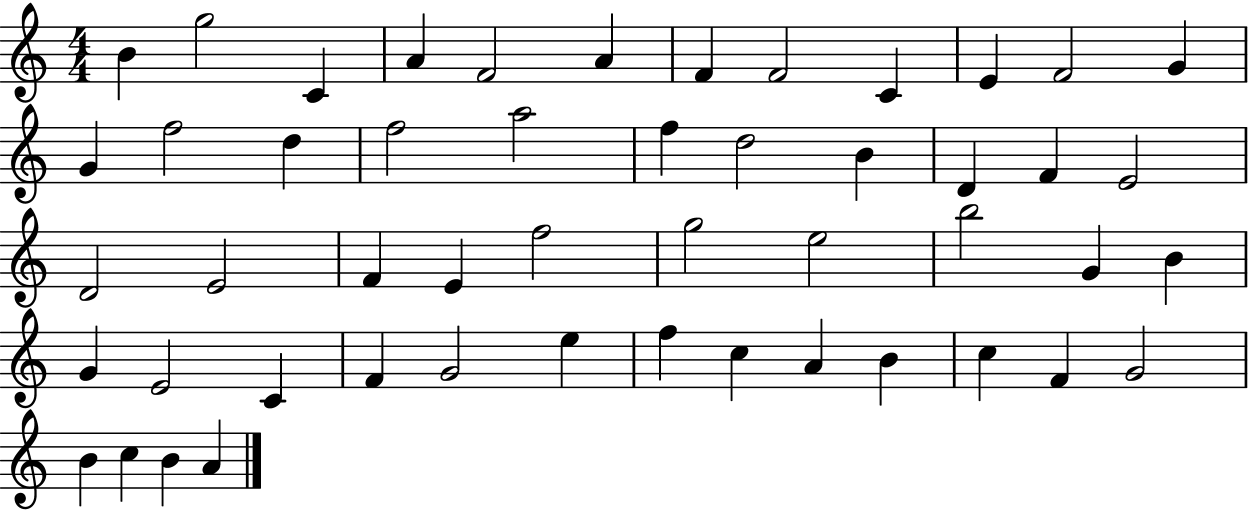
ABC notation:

X:1
T:
M:4/4
L:1/8
K:C
B2 g4 C2 | A2 F4 A2 | F2 F4 C2 | E2 F4 G2 |
G2 f4 d2 | f4 a4 | f2 d4 B2 | D2 F2 E4 |
D4 E4 | F2 E2 f4 | g4 e4 | b4 G2 B2 |
G2 E4 C2 | F2 G4 e2 | f2 c2 A2 B2 | c2 F2 G4 |
B2 c2 B2 A2 |]